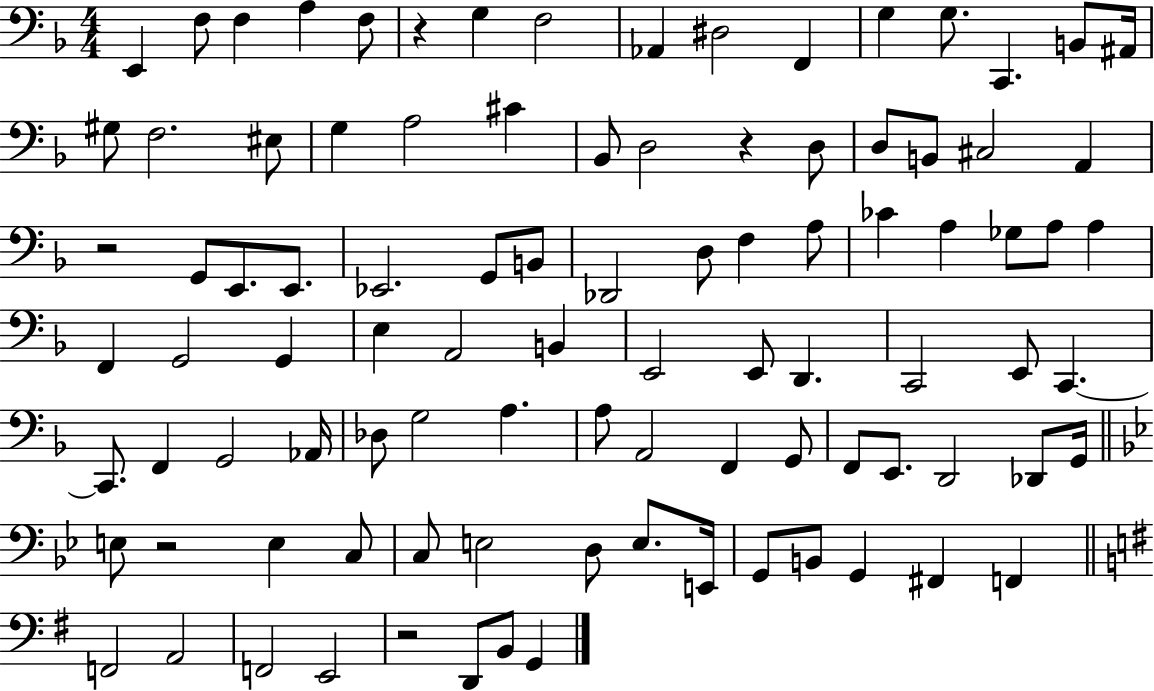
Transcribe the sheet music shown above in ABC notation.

X:1
T:
M:4/4
L:1/8
K:F clef=bass
E,,2 F, F,2 A,2 F, | z2 G,2 F,4 | _A,,2 ^D,4 F,,2 | G,2 G,3/2 C,,3 =B,, ^A,,/2 |
^G, F,6 ^E, | G,2 A,4 ^C2 | B,, D,4 z2 D, | D, =B,, ^C,4 A,,2 |
z4 G,, E,,3/2 E,,3/2 | _E,,6 G,, =B,, | _D,,4 =D, F,2 A, | _C2 A,2 _G, A, A,2 |
F,,2 G,,4 G,,2 | E,2 A,,4 =B,,2 | E,,4 E,, D,,3 | C,,4 E,, C,,3- |
C,,3/2 F,,2 G,,4 _A,,/2 | _D, G,4 A,3 | A, A,,4 F,,2 G,, | F,, E,,3/2 D,,4 _D,, G,,/2 ||
K:Gm clef=bass
=E, z4 =E,2 C, | C, =E,4 D, =E,3/2 =E,,/2 | G,, =B,, G,,2 ^F,,2 =F,,2 ||
K:G clef=bass
=F,,4 A,,4 | =F,,4 E,,4 | z4 D,, B,, G,,2 |]